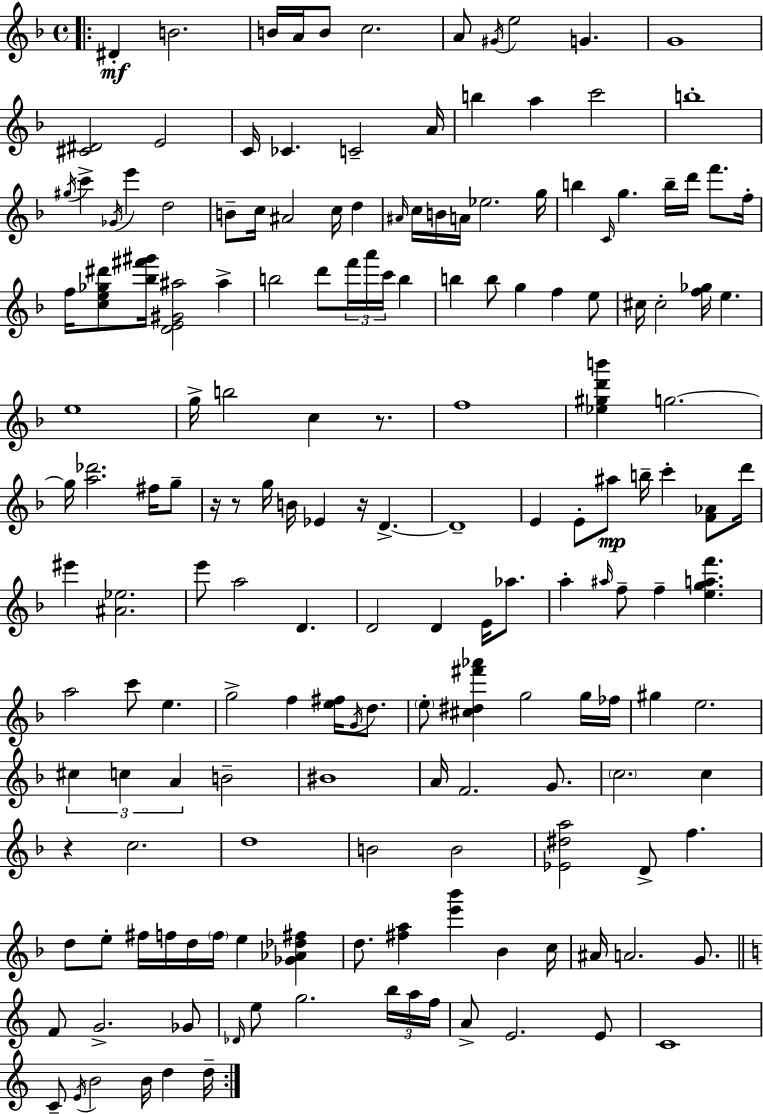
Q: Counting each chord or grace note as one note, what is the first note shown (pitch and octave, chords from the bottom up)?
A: D#4